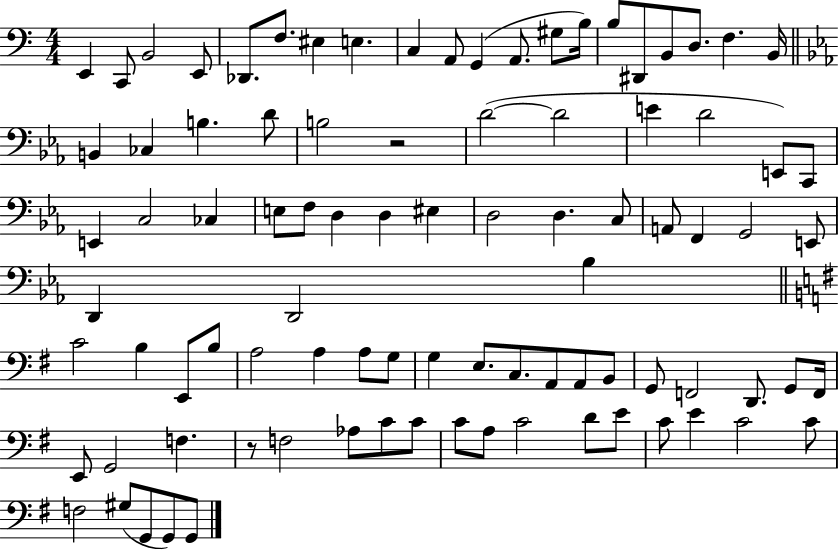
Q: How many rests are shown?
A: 2